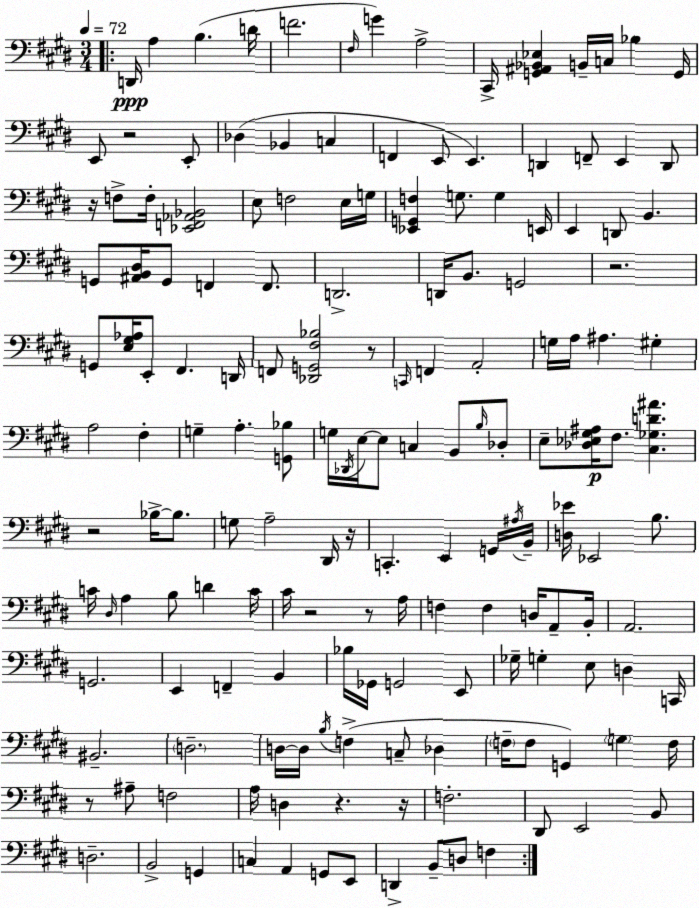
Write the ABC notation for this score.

X:1
T:
M:3/4
L:1/8
Q:1/4=72
K:E clef=bass
|: !ppp!=D,,/2 A,2 (B,3 =D/2 | =F6 | {F,/2} =G2) !accent!A,4 | !accent!C,,/2 [=G,,^A,,_B,,_E,]2 !tenuto!=B,,/2 =C,/2 _B,2 =G,,/2 |
E,, z4 .E,, | (_D,2 _B,,2 =C,2 | =F,,2 E,, E,,3) | =D,,2 !tenuto!=F,, E,,2 =D,, |
z/2 !accent!=F, .=F,/2 [_E,,=F,,_A,,_B,,]4 | E, =F,4 E,/2 =G,/2 | [_E,,=G,,=F,]2 =G,3/2 =G,2 =E,,/2 | E,,2 =D,, B,,3 |
=G,, [^A,,B,,D,]/2 =G,, =F,,2 =F,,3/2 | !accent!=D,,6 | =D,,/2 B,,3/2 =G,,4 | z6 |
=G,, [E,^G,_A,]/2 .E,, F,,3 =D,,/2 | =F,, [_D,,=G,,^F,_B,]4 z | {=C,,/2} =F,,2 .A,,4 | =G,/2 A,/2 ^A,3 .^G,2 |
A,4 .F,2 | !tenuto!=G,2 .A,3 [=G,,_B,] | =G,/2 {/_D,,/2} E,/2- E, =C,2 B,, {B,/2} ._D, | !tenuto!E, !p![_D,_E,G,^A,]/2 F,3/2 [C,_G,=D^A]3 |
z4 !accent!_B,/2- _B,3/2 | =G, !tenuto!A,4 D,,/2 z/2 | .=C,,3 E,,2 =G,,/2 {/^A,/2} !tenuto!B,,/2 | [=D,_E]/2 _E,,4 B,3/2 |
=C/2 {D,/2} A,2 B, =D2 =C/2 | C/2 z4 z A,/2 | =F,2 =F,2 =D,/2 !tenuto!A,, .B,,/2 | A,,6 |
=G,,6 | E,,2 !tenuto!=F,,2 B,,2 | _B,/2 _G,,/2 =G,,4 E,, | !tenuto!_G,/2 .=G,2 E, =D,2 =C,,/2 |
!tenuto!^B,,6 | !tenuto!=D,6 | =D,/2- =D,/2 {/B,/2} (!accent!=F,2 !tenuto!=C, _D,2 | !tenuto!=F,/2 =F, =G,,2) =G,2 =F,/2 |
z !tenuto!^A, =F,4 | A,/2 =D,2 z3 z/2 | .=F,6 | D,, E,,4 B,, |
!tenuto!=D,6 | !accent!B,,4 =G,,2 | =C,2 A,,2 =G,, E,, | !accent!=D,,2 !tenuto!B,, =D, =F,2 :|